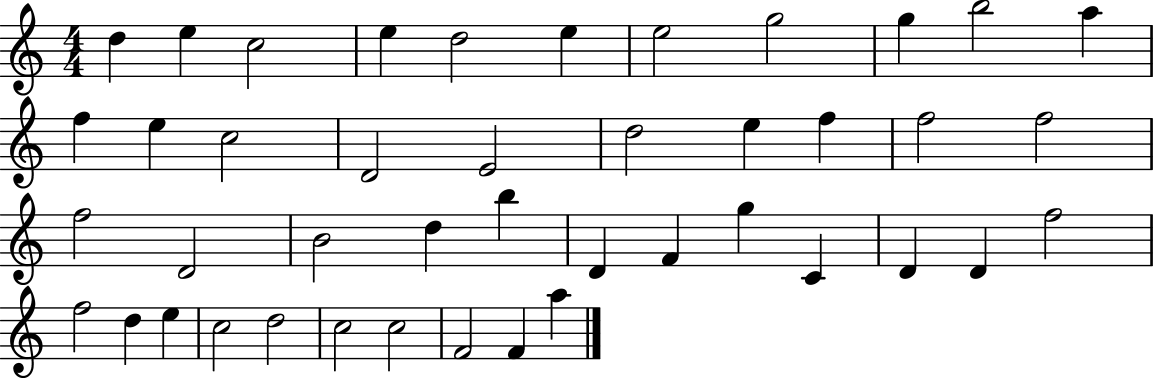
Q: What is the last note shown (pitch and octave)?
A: A5